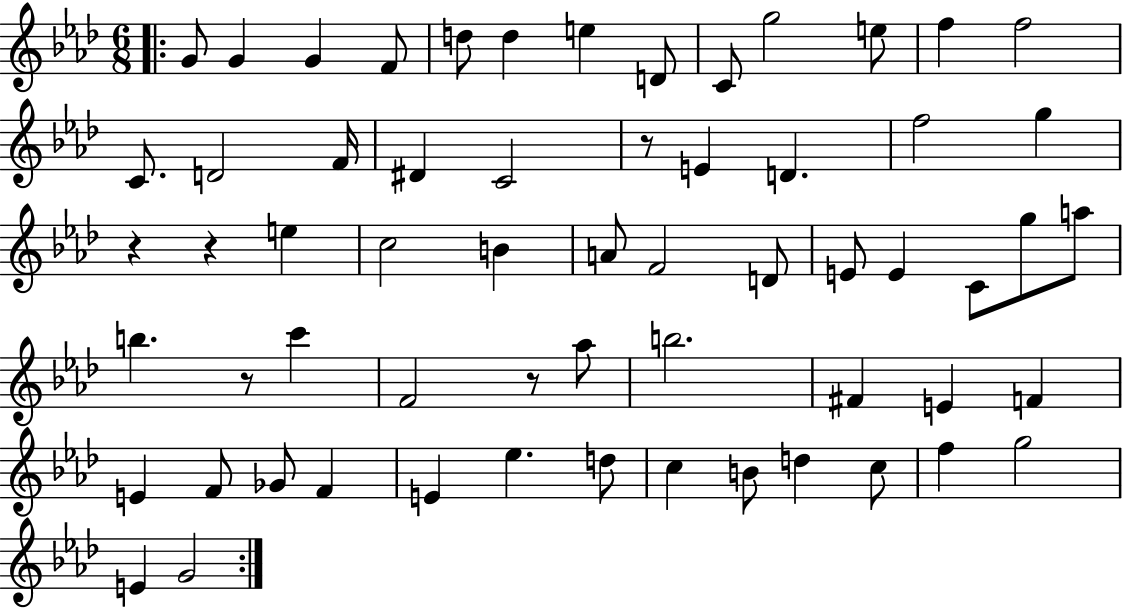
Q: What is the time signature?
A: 6/8